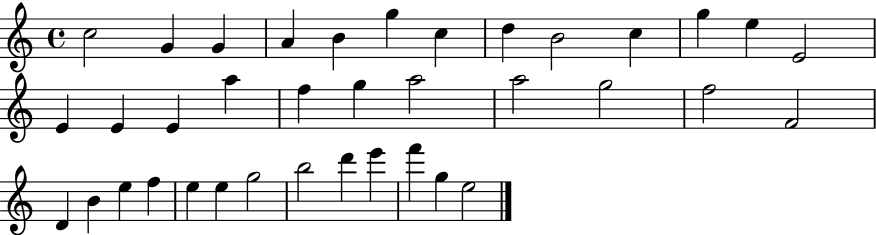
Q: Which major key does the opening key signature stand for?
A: C major